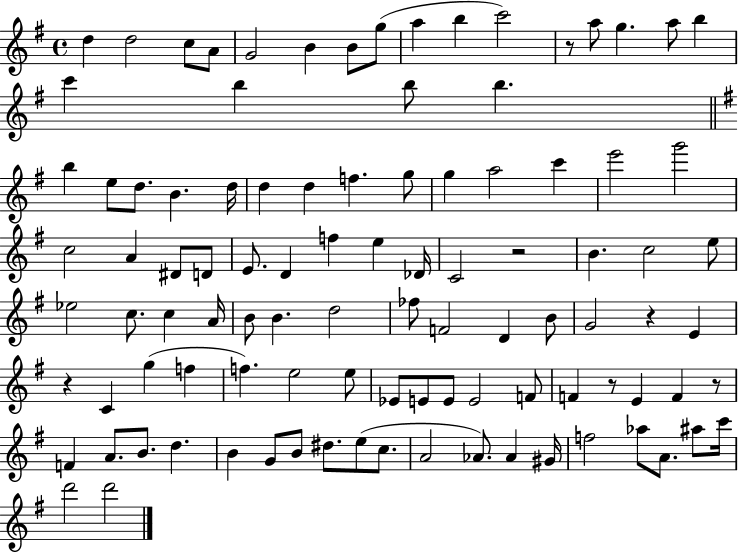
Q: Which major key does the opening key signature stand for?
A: G major